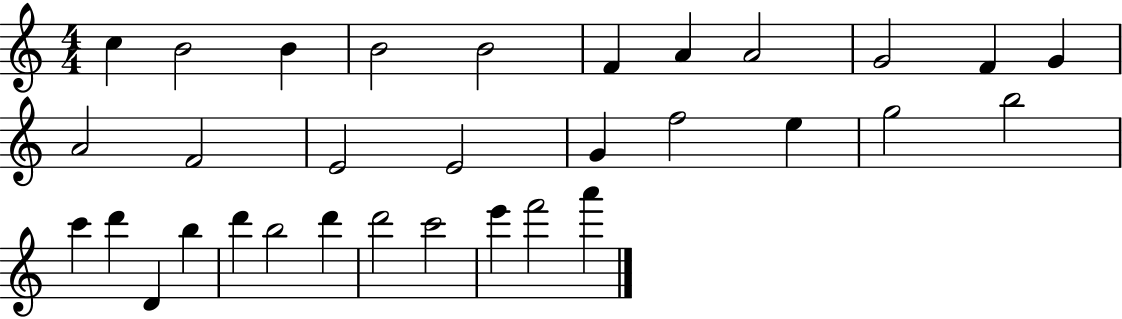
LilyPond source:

{
  \clef treble
  \numericTimeSignature
  \time 4/4
  \key c \major
  c''4 b'2 b'4 | b'2 b'2 | f'4 a'4 a'2 | g'2 f'4 g'4 | \break a'2 f'2 | e'2 e'2 | g'4 f''2 e''4 | g''2 b''2 | \break c'''4 d'''4 d'4 b''4 | d'''4 b''2 d'''4 | d'''2 c'''2 | e'''4 f'''2 a'''4 | \break \bar "|."
}